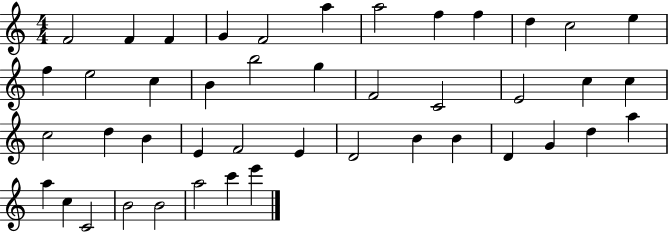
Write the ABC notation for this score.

X:1
T:
M:4/4
L:1/8
K:C
F4 F2 F2 | G2 F4 a2 | a4 f2 f2 | d2 c4 e2 |
f2 e4 c2 | B2 b4 g2 | F4 C4 | E4 c2 c2 |
c4 d2 B2 | E2 F4 E2 | D4 B2 B2 | D2 G2 d2 a2 |
a2 c2 C4 | B4 B4 | a4 c'2 e'2 |]